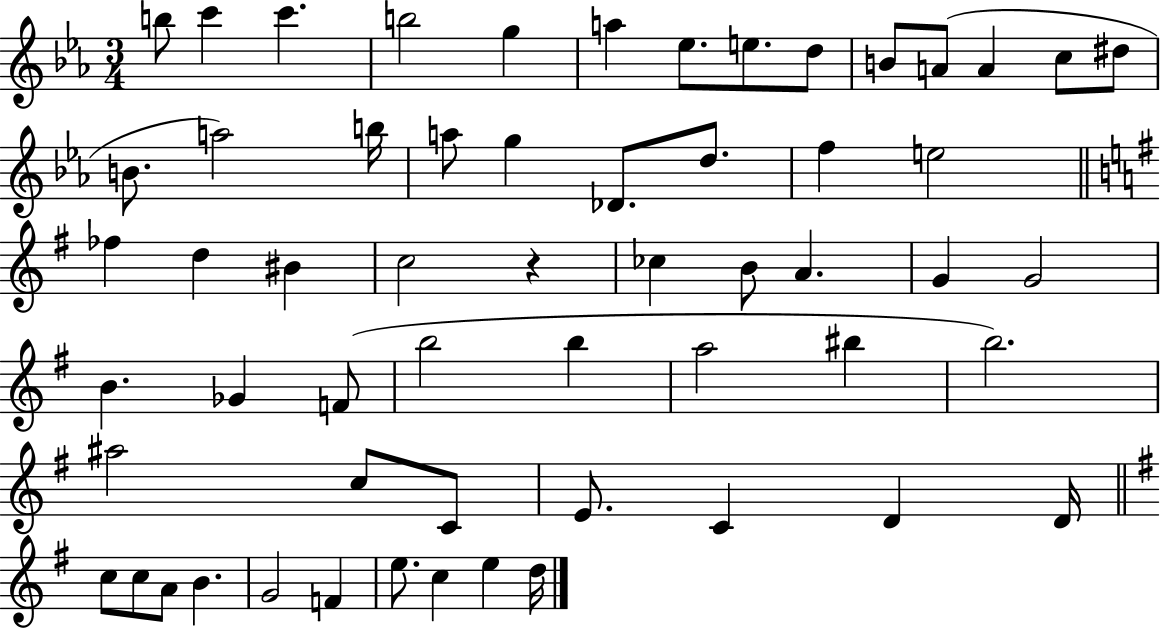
X:1
T:
M:3/4
L:1/8
K:Eb
=b c'2 c'3 | =b4 g2 | =a2 e3/2 =e3/2 d | =B (=A =A2 c ^d |
=B3/2 =a4) =b/2 | =a g2 _D3/2 =d3/2 | f2 =e4 ||
K:Em
_f2 d2 ^B2 | c4 z2 | _c2 B A3 | G2 G4 |
B3 _G2 (=F | b4 b2 | a4 ^b2 | b6) |
^a4 c C | E3/2 C2 D2 D/2 ||
K:G
c c A B3 | G4 =F2 | e3/2 c2 e2 d/2 |]